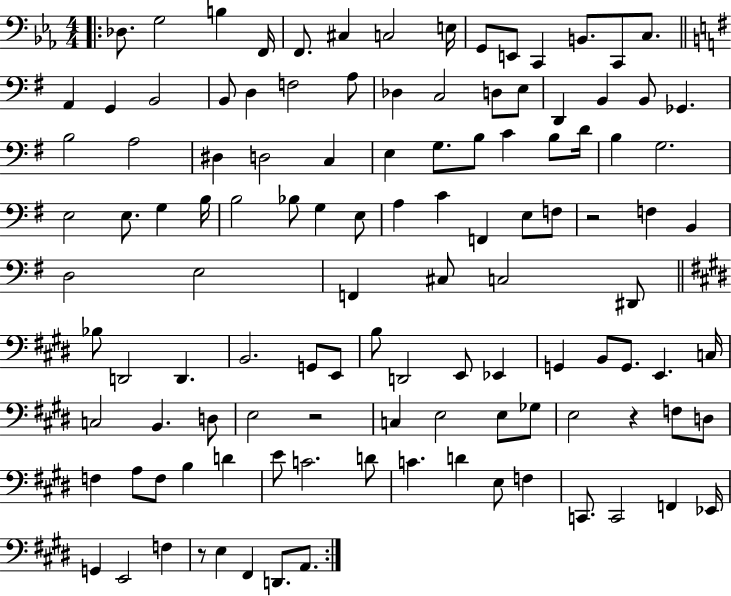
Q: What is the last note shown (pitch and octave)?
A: A2